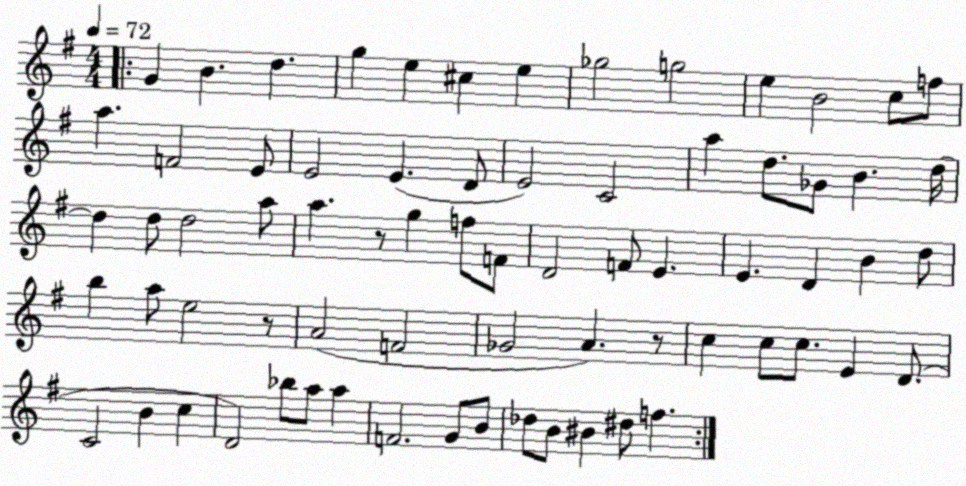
X:1
T:
M:4/4
L:1/8
Q:1/4=72
K:G
|: G2 B3 d3 | g2 e2 ^c2 e2 | _g4 =g4 | e2 B4 c =f |
a3 =F4 E | E4 (E3 D | E4) C4 | a2 d3/2 _G B3 d/2- |
d2 d d4 a | a3 z g2 =f =F | D4 =F E3 | E3 D2 B2 d |
b2 a e4 z | (A4 =F4 | _G4 A3) z | c2 c c3/2 E2 (D3/2 |
C4 B2 c2 | D4) _b a a2 | =F6 G B | _d B ^B2 ^d =f3 :|